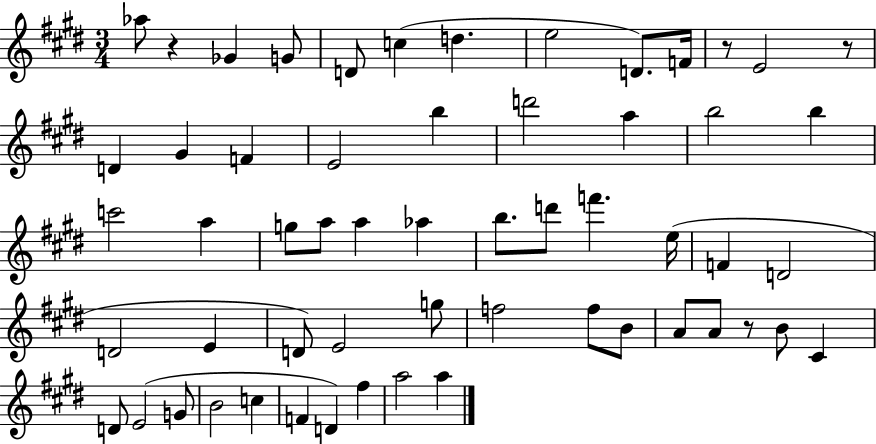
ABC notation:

X:1
T:
M:3/4
L:1/8
K:E
_a z2 _G2 =G | =D (=c2 =d3 | e4 =D3/2) =F/2 | z E4 z |
=D2 G2 =F2 | E4 b2 | =d'4 a2 | b4 b2 |
=c'4 a2 | =g a a2 _a2 | b3/2 =d' =f'3 (e/2 | =F2 =D4 |
=D4 E2 | =D) E4 =g | =f4 =f B | A A z B C2 |
=D (E4 =G | B4 =c2 | =F2 =D2) ^f2 | a4 a2 |]